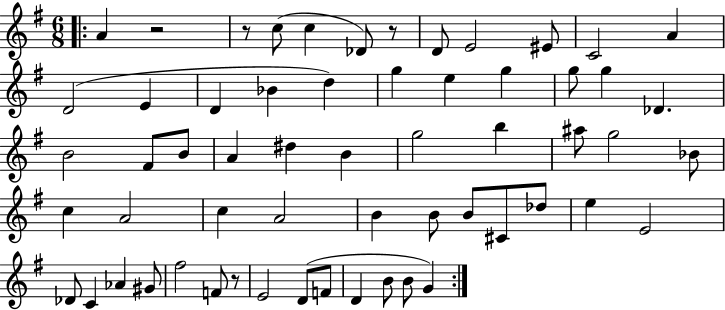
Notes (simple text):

A4/q R/h R/e C5/e C5/q Db4/e R/e D4/e E4/h E#4/e C4/h A4/q D4/h E4/q D4/q Bb4/q D5/q G5/q E5/q G5/q G5/e G5/q Db4/q. B4/h F#4/e B4/e A4/q D#5/q B4/q G5/h B5/q A#5/e G5/h Bb4/e C5/q A4/h C5/q A4/h B4/q B4/e B4/e C#4/e Db5/e E5/q E4/h Db4/e C4/q Ab4/q G#4/e F#5/h F4/e R/e E4/h D4/e F4/e D4/q B4/e B4/e G4/q